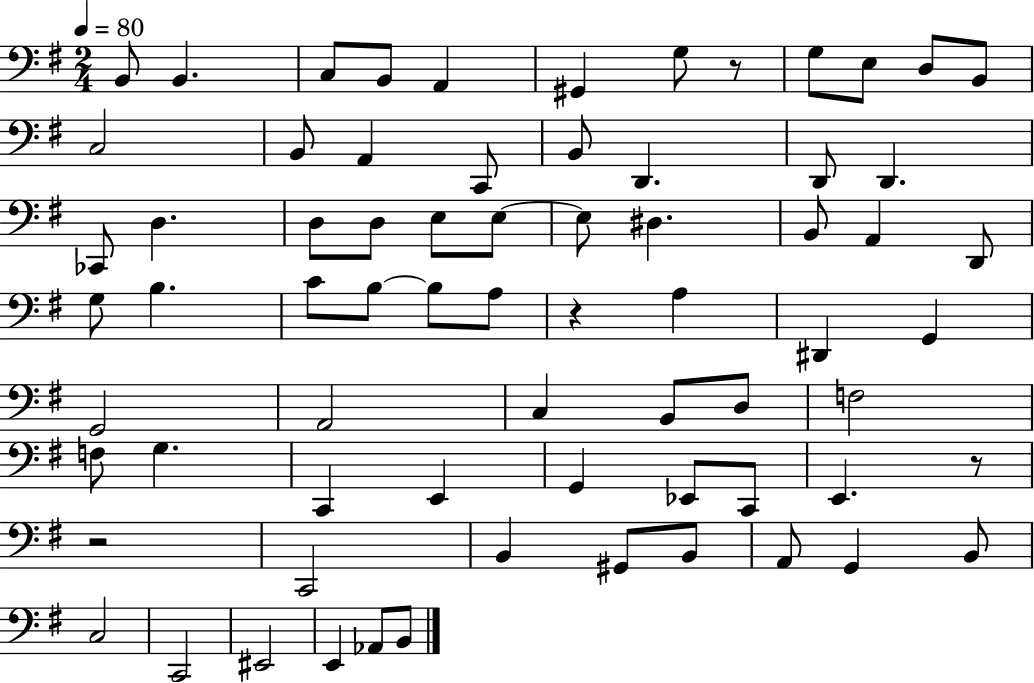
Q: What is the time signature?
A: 2/4